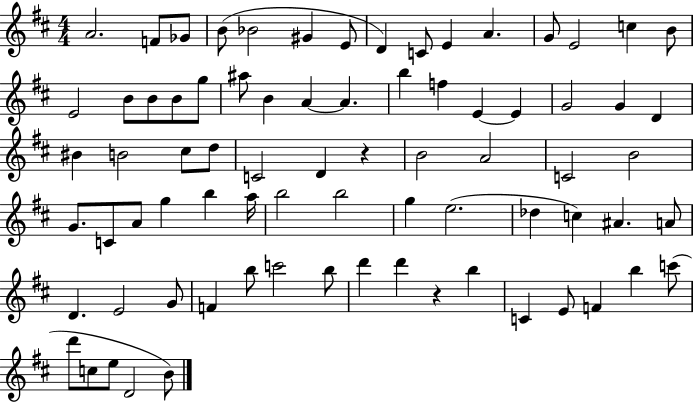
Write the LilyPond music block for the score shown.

{
  \clef treble
  \numericTimeSignature
  \time 4/4
  \key d \major
  a'2. f'8 ges'8 | b'8( bes'2 gis'4 e'8 | d'4) c'8 e'4 a'4. | g'8 e'2 c''4 b'8 | \break e'2 b'8 b'8 b'8 g''8 | ais''8 b'4 a'4~ a'4. | b''4 f''4 e'4~ e'4 | g'2 g'4 d'4 | \break bis'4 b'2 cis''8 d''8 | c'2 d'4 r4 | b'2 a'2 | c'2 b'2 | \break g'8. c'8 a'8 g''4 b''4 a''16 | b''2 b''2 | g''4 e''2.( | des''4 c''4) ais'4. a'8 | \break d'4. e'2 g'8 | f'4 b''8 c'''2 b''8 | d'''4 d'''4 r4 b''4 | c'4 e'8 f'4 b''4 c'''8( | \break d'''8 c''8 e''8 d'2 b'8) | \bar "|."
}